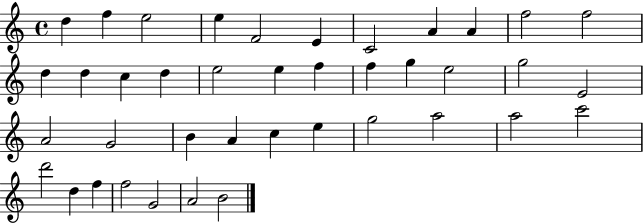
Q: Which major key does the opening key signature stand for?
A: C major